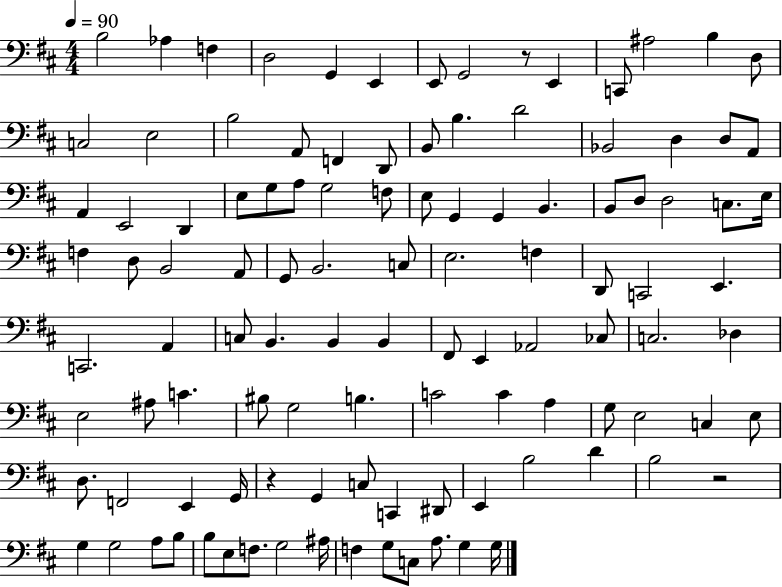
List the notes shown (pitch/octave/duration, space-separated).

B3/h Ab3/q F3/q D3/h G2/q E2/q E2/e G2/h R/e E2/q C2/e A#3/h B3/q D3/e C3/h E3/h B3/h A2/e F2/q D2/e B2/e B3/q. D4/h Bb2/h D3/q D3/e A2/e A2/q E2/h D2/q E3/e G3/e A3/e G3/h F3/e E3/e G2/q G2/q B2/q. B2/e D3/e D3/h C3/e. E3/s F3/q D3/e B2/h A2/e G2/e B2/h. C3/e E3/h. F3/q D2/e C2/h E2/q. C2/h. A2/q C3/e B2/q. B2/q B2/q F#2/e E2/q Ab2/h Cb3/e C3/h. Db3/q E3/h A#3/e C4/q. B#3/e G3/h B3/q. C4/h C4/q A3/q G3/e E3/h C3/q E3/e D3/e. F2/h E2/q G2/s R/q G2/q C3/e C2/q D#2/e E2/q B3/h D4/q B3/h R/h G3/q G3/h A3/e B3/e B3/e E3/e F3/e. G3/h A#3/s F3/q G3/e C3/e A3/e. G3/q G3/s